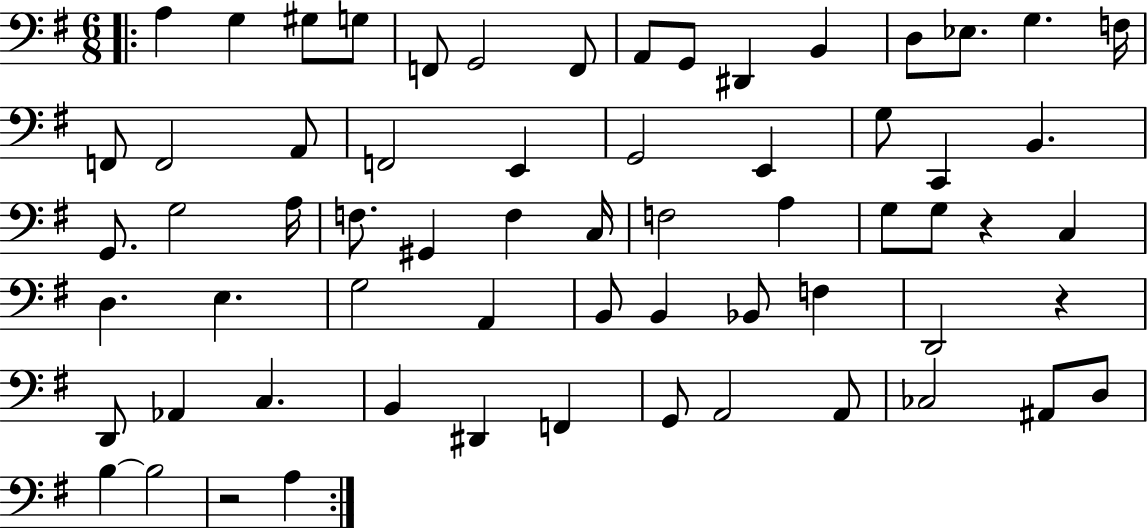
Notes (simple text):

A3/q G3/q G#3/e G3/e F2/e G2/h F2/e A2/e G2/e D#2/q B2/q D3/e Eb3/e. G3/q. F3/s F2/e F2/h A2/e F2/h E2/q G2/h E2/q G3/e C2/q B2/q. G2/e. G3/h A3/s F3/e. G#2/q F3/q C3/s F3/h A3/q G3/e G3/e R/q C3/q D3/q. E3/q. G3/h A2/q B2/e B2/q Bb2/e F3/q D2/h R/q D2/e Ab2/q C3/q. B2/q D#2/q F2/q G2/e A2/h A2/e Cb3/h A#2/e D3/e B3/q B3/h R/h A3/q